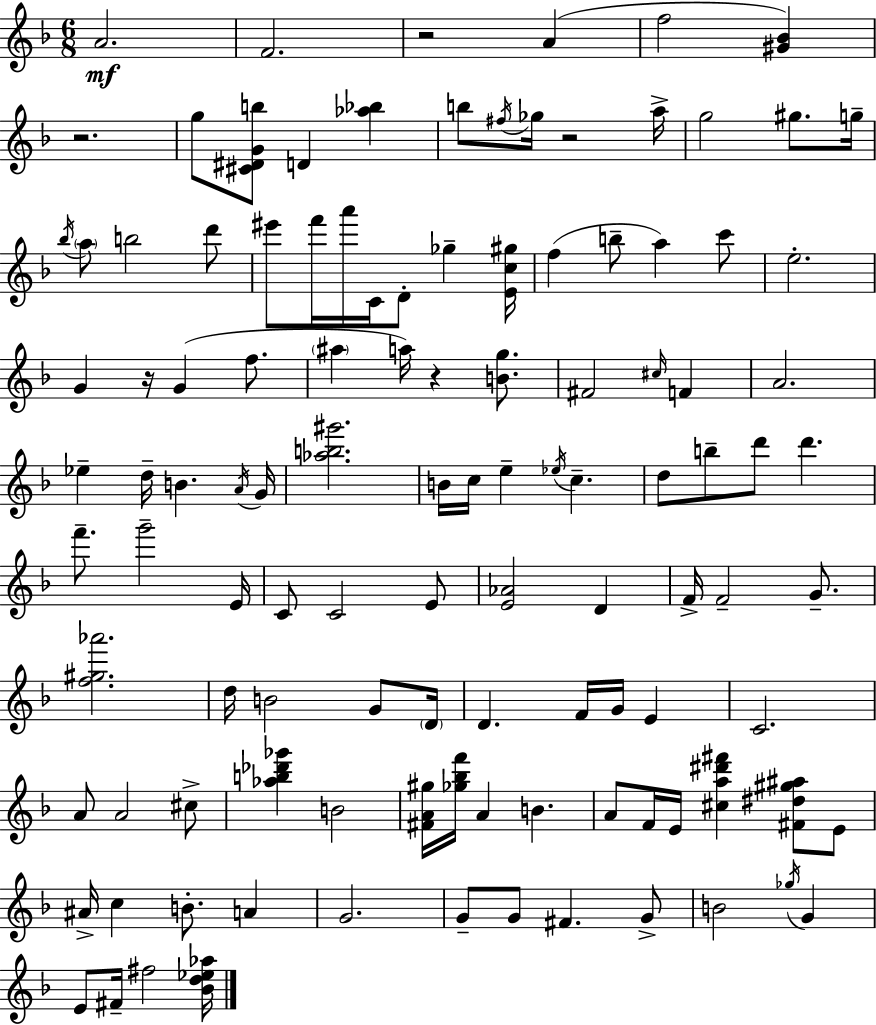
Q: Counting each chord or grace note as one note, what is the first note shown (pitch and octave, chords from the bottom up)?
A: A4